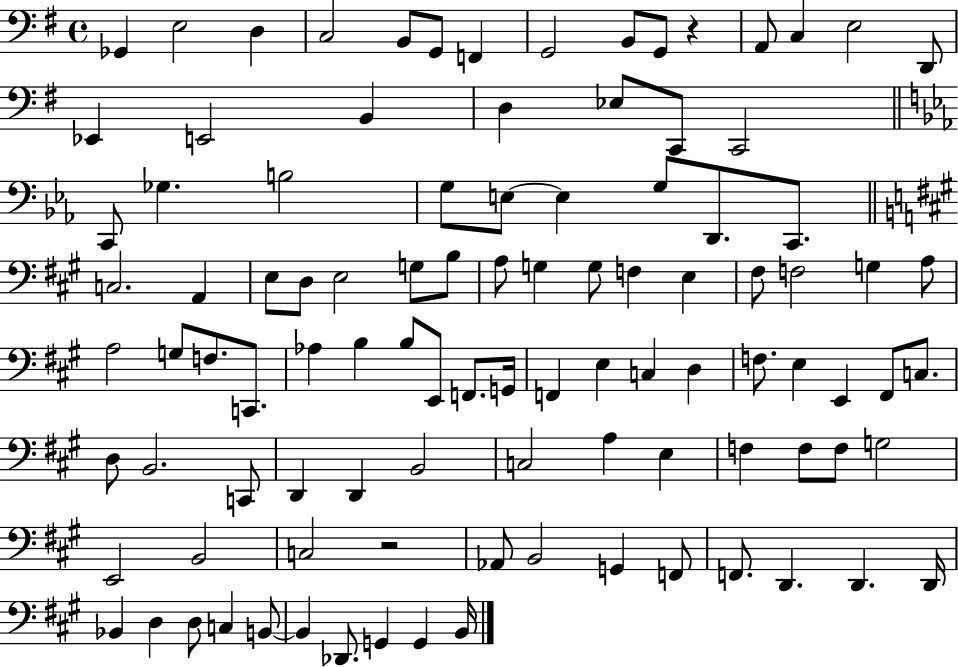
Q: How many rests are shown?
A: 2